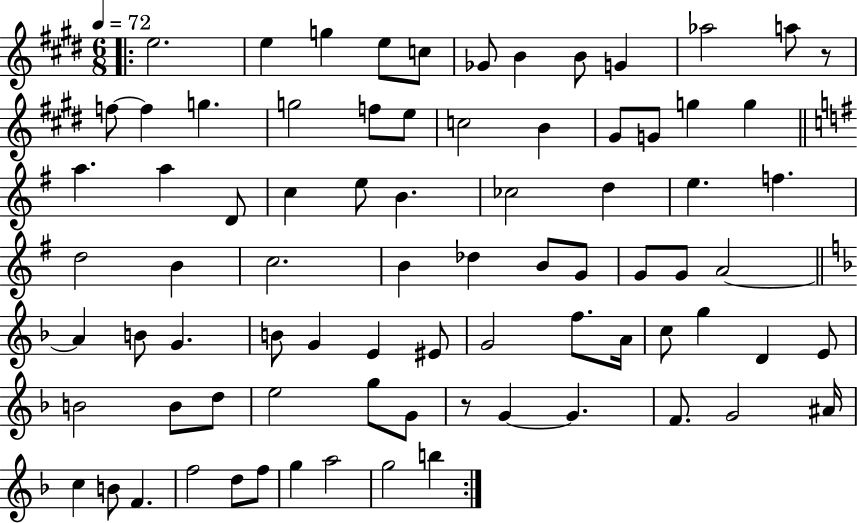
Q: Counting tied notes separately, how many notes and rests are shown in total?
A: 80